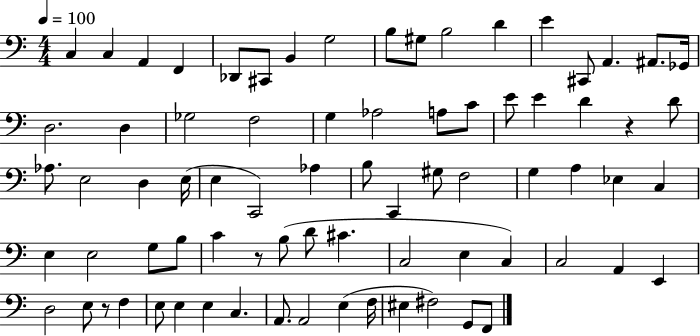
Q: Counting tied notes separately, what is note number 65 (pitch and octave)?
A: C3